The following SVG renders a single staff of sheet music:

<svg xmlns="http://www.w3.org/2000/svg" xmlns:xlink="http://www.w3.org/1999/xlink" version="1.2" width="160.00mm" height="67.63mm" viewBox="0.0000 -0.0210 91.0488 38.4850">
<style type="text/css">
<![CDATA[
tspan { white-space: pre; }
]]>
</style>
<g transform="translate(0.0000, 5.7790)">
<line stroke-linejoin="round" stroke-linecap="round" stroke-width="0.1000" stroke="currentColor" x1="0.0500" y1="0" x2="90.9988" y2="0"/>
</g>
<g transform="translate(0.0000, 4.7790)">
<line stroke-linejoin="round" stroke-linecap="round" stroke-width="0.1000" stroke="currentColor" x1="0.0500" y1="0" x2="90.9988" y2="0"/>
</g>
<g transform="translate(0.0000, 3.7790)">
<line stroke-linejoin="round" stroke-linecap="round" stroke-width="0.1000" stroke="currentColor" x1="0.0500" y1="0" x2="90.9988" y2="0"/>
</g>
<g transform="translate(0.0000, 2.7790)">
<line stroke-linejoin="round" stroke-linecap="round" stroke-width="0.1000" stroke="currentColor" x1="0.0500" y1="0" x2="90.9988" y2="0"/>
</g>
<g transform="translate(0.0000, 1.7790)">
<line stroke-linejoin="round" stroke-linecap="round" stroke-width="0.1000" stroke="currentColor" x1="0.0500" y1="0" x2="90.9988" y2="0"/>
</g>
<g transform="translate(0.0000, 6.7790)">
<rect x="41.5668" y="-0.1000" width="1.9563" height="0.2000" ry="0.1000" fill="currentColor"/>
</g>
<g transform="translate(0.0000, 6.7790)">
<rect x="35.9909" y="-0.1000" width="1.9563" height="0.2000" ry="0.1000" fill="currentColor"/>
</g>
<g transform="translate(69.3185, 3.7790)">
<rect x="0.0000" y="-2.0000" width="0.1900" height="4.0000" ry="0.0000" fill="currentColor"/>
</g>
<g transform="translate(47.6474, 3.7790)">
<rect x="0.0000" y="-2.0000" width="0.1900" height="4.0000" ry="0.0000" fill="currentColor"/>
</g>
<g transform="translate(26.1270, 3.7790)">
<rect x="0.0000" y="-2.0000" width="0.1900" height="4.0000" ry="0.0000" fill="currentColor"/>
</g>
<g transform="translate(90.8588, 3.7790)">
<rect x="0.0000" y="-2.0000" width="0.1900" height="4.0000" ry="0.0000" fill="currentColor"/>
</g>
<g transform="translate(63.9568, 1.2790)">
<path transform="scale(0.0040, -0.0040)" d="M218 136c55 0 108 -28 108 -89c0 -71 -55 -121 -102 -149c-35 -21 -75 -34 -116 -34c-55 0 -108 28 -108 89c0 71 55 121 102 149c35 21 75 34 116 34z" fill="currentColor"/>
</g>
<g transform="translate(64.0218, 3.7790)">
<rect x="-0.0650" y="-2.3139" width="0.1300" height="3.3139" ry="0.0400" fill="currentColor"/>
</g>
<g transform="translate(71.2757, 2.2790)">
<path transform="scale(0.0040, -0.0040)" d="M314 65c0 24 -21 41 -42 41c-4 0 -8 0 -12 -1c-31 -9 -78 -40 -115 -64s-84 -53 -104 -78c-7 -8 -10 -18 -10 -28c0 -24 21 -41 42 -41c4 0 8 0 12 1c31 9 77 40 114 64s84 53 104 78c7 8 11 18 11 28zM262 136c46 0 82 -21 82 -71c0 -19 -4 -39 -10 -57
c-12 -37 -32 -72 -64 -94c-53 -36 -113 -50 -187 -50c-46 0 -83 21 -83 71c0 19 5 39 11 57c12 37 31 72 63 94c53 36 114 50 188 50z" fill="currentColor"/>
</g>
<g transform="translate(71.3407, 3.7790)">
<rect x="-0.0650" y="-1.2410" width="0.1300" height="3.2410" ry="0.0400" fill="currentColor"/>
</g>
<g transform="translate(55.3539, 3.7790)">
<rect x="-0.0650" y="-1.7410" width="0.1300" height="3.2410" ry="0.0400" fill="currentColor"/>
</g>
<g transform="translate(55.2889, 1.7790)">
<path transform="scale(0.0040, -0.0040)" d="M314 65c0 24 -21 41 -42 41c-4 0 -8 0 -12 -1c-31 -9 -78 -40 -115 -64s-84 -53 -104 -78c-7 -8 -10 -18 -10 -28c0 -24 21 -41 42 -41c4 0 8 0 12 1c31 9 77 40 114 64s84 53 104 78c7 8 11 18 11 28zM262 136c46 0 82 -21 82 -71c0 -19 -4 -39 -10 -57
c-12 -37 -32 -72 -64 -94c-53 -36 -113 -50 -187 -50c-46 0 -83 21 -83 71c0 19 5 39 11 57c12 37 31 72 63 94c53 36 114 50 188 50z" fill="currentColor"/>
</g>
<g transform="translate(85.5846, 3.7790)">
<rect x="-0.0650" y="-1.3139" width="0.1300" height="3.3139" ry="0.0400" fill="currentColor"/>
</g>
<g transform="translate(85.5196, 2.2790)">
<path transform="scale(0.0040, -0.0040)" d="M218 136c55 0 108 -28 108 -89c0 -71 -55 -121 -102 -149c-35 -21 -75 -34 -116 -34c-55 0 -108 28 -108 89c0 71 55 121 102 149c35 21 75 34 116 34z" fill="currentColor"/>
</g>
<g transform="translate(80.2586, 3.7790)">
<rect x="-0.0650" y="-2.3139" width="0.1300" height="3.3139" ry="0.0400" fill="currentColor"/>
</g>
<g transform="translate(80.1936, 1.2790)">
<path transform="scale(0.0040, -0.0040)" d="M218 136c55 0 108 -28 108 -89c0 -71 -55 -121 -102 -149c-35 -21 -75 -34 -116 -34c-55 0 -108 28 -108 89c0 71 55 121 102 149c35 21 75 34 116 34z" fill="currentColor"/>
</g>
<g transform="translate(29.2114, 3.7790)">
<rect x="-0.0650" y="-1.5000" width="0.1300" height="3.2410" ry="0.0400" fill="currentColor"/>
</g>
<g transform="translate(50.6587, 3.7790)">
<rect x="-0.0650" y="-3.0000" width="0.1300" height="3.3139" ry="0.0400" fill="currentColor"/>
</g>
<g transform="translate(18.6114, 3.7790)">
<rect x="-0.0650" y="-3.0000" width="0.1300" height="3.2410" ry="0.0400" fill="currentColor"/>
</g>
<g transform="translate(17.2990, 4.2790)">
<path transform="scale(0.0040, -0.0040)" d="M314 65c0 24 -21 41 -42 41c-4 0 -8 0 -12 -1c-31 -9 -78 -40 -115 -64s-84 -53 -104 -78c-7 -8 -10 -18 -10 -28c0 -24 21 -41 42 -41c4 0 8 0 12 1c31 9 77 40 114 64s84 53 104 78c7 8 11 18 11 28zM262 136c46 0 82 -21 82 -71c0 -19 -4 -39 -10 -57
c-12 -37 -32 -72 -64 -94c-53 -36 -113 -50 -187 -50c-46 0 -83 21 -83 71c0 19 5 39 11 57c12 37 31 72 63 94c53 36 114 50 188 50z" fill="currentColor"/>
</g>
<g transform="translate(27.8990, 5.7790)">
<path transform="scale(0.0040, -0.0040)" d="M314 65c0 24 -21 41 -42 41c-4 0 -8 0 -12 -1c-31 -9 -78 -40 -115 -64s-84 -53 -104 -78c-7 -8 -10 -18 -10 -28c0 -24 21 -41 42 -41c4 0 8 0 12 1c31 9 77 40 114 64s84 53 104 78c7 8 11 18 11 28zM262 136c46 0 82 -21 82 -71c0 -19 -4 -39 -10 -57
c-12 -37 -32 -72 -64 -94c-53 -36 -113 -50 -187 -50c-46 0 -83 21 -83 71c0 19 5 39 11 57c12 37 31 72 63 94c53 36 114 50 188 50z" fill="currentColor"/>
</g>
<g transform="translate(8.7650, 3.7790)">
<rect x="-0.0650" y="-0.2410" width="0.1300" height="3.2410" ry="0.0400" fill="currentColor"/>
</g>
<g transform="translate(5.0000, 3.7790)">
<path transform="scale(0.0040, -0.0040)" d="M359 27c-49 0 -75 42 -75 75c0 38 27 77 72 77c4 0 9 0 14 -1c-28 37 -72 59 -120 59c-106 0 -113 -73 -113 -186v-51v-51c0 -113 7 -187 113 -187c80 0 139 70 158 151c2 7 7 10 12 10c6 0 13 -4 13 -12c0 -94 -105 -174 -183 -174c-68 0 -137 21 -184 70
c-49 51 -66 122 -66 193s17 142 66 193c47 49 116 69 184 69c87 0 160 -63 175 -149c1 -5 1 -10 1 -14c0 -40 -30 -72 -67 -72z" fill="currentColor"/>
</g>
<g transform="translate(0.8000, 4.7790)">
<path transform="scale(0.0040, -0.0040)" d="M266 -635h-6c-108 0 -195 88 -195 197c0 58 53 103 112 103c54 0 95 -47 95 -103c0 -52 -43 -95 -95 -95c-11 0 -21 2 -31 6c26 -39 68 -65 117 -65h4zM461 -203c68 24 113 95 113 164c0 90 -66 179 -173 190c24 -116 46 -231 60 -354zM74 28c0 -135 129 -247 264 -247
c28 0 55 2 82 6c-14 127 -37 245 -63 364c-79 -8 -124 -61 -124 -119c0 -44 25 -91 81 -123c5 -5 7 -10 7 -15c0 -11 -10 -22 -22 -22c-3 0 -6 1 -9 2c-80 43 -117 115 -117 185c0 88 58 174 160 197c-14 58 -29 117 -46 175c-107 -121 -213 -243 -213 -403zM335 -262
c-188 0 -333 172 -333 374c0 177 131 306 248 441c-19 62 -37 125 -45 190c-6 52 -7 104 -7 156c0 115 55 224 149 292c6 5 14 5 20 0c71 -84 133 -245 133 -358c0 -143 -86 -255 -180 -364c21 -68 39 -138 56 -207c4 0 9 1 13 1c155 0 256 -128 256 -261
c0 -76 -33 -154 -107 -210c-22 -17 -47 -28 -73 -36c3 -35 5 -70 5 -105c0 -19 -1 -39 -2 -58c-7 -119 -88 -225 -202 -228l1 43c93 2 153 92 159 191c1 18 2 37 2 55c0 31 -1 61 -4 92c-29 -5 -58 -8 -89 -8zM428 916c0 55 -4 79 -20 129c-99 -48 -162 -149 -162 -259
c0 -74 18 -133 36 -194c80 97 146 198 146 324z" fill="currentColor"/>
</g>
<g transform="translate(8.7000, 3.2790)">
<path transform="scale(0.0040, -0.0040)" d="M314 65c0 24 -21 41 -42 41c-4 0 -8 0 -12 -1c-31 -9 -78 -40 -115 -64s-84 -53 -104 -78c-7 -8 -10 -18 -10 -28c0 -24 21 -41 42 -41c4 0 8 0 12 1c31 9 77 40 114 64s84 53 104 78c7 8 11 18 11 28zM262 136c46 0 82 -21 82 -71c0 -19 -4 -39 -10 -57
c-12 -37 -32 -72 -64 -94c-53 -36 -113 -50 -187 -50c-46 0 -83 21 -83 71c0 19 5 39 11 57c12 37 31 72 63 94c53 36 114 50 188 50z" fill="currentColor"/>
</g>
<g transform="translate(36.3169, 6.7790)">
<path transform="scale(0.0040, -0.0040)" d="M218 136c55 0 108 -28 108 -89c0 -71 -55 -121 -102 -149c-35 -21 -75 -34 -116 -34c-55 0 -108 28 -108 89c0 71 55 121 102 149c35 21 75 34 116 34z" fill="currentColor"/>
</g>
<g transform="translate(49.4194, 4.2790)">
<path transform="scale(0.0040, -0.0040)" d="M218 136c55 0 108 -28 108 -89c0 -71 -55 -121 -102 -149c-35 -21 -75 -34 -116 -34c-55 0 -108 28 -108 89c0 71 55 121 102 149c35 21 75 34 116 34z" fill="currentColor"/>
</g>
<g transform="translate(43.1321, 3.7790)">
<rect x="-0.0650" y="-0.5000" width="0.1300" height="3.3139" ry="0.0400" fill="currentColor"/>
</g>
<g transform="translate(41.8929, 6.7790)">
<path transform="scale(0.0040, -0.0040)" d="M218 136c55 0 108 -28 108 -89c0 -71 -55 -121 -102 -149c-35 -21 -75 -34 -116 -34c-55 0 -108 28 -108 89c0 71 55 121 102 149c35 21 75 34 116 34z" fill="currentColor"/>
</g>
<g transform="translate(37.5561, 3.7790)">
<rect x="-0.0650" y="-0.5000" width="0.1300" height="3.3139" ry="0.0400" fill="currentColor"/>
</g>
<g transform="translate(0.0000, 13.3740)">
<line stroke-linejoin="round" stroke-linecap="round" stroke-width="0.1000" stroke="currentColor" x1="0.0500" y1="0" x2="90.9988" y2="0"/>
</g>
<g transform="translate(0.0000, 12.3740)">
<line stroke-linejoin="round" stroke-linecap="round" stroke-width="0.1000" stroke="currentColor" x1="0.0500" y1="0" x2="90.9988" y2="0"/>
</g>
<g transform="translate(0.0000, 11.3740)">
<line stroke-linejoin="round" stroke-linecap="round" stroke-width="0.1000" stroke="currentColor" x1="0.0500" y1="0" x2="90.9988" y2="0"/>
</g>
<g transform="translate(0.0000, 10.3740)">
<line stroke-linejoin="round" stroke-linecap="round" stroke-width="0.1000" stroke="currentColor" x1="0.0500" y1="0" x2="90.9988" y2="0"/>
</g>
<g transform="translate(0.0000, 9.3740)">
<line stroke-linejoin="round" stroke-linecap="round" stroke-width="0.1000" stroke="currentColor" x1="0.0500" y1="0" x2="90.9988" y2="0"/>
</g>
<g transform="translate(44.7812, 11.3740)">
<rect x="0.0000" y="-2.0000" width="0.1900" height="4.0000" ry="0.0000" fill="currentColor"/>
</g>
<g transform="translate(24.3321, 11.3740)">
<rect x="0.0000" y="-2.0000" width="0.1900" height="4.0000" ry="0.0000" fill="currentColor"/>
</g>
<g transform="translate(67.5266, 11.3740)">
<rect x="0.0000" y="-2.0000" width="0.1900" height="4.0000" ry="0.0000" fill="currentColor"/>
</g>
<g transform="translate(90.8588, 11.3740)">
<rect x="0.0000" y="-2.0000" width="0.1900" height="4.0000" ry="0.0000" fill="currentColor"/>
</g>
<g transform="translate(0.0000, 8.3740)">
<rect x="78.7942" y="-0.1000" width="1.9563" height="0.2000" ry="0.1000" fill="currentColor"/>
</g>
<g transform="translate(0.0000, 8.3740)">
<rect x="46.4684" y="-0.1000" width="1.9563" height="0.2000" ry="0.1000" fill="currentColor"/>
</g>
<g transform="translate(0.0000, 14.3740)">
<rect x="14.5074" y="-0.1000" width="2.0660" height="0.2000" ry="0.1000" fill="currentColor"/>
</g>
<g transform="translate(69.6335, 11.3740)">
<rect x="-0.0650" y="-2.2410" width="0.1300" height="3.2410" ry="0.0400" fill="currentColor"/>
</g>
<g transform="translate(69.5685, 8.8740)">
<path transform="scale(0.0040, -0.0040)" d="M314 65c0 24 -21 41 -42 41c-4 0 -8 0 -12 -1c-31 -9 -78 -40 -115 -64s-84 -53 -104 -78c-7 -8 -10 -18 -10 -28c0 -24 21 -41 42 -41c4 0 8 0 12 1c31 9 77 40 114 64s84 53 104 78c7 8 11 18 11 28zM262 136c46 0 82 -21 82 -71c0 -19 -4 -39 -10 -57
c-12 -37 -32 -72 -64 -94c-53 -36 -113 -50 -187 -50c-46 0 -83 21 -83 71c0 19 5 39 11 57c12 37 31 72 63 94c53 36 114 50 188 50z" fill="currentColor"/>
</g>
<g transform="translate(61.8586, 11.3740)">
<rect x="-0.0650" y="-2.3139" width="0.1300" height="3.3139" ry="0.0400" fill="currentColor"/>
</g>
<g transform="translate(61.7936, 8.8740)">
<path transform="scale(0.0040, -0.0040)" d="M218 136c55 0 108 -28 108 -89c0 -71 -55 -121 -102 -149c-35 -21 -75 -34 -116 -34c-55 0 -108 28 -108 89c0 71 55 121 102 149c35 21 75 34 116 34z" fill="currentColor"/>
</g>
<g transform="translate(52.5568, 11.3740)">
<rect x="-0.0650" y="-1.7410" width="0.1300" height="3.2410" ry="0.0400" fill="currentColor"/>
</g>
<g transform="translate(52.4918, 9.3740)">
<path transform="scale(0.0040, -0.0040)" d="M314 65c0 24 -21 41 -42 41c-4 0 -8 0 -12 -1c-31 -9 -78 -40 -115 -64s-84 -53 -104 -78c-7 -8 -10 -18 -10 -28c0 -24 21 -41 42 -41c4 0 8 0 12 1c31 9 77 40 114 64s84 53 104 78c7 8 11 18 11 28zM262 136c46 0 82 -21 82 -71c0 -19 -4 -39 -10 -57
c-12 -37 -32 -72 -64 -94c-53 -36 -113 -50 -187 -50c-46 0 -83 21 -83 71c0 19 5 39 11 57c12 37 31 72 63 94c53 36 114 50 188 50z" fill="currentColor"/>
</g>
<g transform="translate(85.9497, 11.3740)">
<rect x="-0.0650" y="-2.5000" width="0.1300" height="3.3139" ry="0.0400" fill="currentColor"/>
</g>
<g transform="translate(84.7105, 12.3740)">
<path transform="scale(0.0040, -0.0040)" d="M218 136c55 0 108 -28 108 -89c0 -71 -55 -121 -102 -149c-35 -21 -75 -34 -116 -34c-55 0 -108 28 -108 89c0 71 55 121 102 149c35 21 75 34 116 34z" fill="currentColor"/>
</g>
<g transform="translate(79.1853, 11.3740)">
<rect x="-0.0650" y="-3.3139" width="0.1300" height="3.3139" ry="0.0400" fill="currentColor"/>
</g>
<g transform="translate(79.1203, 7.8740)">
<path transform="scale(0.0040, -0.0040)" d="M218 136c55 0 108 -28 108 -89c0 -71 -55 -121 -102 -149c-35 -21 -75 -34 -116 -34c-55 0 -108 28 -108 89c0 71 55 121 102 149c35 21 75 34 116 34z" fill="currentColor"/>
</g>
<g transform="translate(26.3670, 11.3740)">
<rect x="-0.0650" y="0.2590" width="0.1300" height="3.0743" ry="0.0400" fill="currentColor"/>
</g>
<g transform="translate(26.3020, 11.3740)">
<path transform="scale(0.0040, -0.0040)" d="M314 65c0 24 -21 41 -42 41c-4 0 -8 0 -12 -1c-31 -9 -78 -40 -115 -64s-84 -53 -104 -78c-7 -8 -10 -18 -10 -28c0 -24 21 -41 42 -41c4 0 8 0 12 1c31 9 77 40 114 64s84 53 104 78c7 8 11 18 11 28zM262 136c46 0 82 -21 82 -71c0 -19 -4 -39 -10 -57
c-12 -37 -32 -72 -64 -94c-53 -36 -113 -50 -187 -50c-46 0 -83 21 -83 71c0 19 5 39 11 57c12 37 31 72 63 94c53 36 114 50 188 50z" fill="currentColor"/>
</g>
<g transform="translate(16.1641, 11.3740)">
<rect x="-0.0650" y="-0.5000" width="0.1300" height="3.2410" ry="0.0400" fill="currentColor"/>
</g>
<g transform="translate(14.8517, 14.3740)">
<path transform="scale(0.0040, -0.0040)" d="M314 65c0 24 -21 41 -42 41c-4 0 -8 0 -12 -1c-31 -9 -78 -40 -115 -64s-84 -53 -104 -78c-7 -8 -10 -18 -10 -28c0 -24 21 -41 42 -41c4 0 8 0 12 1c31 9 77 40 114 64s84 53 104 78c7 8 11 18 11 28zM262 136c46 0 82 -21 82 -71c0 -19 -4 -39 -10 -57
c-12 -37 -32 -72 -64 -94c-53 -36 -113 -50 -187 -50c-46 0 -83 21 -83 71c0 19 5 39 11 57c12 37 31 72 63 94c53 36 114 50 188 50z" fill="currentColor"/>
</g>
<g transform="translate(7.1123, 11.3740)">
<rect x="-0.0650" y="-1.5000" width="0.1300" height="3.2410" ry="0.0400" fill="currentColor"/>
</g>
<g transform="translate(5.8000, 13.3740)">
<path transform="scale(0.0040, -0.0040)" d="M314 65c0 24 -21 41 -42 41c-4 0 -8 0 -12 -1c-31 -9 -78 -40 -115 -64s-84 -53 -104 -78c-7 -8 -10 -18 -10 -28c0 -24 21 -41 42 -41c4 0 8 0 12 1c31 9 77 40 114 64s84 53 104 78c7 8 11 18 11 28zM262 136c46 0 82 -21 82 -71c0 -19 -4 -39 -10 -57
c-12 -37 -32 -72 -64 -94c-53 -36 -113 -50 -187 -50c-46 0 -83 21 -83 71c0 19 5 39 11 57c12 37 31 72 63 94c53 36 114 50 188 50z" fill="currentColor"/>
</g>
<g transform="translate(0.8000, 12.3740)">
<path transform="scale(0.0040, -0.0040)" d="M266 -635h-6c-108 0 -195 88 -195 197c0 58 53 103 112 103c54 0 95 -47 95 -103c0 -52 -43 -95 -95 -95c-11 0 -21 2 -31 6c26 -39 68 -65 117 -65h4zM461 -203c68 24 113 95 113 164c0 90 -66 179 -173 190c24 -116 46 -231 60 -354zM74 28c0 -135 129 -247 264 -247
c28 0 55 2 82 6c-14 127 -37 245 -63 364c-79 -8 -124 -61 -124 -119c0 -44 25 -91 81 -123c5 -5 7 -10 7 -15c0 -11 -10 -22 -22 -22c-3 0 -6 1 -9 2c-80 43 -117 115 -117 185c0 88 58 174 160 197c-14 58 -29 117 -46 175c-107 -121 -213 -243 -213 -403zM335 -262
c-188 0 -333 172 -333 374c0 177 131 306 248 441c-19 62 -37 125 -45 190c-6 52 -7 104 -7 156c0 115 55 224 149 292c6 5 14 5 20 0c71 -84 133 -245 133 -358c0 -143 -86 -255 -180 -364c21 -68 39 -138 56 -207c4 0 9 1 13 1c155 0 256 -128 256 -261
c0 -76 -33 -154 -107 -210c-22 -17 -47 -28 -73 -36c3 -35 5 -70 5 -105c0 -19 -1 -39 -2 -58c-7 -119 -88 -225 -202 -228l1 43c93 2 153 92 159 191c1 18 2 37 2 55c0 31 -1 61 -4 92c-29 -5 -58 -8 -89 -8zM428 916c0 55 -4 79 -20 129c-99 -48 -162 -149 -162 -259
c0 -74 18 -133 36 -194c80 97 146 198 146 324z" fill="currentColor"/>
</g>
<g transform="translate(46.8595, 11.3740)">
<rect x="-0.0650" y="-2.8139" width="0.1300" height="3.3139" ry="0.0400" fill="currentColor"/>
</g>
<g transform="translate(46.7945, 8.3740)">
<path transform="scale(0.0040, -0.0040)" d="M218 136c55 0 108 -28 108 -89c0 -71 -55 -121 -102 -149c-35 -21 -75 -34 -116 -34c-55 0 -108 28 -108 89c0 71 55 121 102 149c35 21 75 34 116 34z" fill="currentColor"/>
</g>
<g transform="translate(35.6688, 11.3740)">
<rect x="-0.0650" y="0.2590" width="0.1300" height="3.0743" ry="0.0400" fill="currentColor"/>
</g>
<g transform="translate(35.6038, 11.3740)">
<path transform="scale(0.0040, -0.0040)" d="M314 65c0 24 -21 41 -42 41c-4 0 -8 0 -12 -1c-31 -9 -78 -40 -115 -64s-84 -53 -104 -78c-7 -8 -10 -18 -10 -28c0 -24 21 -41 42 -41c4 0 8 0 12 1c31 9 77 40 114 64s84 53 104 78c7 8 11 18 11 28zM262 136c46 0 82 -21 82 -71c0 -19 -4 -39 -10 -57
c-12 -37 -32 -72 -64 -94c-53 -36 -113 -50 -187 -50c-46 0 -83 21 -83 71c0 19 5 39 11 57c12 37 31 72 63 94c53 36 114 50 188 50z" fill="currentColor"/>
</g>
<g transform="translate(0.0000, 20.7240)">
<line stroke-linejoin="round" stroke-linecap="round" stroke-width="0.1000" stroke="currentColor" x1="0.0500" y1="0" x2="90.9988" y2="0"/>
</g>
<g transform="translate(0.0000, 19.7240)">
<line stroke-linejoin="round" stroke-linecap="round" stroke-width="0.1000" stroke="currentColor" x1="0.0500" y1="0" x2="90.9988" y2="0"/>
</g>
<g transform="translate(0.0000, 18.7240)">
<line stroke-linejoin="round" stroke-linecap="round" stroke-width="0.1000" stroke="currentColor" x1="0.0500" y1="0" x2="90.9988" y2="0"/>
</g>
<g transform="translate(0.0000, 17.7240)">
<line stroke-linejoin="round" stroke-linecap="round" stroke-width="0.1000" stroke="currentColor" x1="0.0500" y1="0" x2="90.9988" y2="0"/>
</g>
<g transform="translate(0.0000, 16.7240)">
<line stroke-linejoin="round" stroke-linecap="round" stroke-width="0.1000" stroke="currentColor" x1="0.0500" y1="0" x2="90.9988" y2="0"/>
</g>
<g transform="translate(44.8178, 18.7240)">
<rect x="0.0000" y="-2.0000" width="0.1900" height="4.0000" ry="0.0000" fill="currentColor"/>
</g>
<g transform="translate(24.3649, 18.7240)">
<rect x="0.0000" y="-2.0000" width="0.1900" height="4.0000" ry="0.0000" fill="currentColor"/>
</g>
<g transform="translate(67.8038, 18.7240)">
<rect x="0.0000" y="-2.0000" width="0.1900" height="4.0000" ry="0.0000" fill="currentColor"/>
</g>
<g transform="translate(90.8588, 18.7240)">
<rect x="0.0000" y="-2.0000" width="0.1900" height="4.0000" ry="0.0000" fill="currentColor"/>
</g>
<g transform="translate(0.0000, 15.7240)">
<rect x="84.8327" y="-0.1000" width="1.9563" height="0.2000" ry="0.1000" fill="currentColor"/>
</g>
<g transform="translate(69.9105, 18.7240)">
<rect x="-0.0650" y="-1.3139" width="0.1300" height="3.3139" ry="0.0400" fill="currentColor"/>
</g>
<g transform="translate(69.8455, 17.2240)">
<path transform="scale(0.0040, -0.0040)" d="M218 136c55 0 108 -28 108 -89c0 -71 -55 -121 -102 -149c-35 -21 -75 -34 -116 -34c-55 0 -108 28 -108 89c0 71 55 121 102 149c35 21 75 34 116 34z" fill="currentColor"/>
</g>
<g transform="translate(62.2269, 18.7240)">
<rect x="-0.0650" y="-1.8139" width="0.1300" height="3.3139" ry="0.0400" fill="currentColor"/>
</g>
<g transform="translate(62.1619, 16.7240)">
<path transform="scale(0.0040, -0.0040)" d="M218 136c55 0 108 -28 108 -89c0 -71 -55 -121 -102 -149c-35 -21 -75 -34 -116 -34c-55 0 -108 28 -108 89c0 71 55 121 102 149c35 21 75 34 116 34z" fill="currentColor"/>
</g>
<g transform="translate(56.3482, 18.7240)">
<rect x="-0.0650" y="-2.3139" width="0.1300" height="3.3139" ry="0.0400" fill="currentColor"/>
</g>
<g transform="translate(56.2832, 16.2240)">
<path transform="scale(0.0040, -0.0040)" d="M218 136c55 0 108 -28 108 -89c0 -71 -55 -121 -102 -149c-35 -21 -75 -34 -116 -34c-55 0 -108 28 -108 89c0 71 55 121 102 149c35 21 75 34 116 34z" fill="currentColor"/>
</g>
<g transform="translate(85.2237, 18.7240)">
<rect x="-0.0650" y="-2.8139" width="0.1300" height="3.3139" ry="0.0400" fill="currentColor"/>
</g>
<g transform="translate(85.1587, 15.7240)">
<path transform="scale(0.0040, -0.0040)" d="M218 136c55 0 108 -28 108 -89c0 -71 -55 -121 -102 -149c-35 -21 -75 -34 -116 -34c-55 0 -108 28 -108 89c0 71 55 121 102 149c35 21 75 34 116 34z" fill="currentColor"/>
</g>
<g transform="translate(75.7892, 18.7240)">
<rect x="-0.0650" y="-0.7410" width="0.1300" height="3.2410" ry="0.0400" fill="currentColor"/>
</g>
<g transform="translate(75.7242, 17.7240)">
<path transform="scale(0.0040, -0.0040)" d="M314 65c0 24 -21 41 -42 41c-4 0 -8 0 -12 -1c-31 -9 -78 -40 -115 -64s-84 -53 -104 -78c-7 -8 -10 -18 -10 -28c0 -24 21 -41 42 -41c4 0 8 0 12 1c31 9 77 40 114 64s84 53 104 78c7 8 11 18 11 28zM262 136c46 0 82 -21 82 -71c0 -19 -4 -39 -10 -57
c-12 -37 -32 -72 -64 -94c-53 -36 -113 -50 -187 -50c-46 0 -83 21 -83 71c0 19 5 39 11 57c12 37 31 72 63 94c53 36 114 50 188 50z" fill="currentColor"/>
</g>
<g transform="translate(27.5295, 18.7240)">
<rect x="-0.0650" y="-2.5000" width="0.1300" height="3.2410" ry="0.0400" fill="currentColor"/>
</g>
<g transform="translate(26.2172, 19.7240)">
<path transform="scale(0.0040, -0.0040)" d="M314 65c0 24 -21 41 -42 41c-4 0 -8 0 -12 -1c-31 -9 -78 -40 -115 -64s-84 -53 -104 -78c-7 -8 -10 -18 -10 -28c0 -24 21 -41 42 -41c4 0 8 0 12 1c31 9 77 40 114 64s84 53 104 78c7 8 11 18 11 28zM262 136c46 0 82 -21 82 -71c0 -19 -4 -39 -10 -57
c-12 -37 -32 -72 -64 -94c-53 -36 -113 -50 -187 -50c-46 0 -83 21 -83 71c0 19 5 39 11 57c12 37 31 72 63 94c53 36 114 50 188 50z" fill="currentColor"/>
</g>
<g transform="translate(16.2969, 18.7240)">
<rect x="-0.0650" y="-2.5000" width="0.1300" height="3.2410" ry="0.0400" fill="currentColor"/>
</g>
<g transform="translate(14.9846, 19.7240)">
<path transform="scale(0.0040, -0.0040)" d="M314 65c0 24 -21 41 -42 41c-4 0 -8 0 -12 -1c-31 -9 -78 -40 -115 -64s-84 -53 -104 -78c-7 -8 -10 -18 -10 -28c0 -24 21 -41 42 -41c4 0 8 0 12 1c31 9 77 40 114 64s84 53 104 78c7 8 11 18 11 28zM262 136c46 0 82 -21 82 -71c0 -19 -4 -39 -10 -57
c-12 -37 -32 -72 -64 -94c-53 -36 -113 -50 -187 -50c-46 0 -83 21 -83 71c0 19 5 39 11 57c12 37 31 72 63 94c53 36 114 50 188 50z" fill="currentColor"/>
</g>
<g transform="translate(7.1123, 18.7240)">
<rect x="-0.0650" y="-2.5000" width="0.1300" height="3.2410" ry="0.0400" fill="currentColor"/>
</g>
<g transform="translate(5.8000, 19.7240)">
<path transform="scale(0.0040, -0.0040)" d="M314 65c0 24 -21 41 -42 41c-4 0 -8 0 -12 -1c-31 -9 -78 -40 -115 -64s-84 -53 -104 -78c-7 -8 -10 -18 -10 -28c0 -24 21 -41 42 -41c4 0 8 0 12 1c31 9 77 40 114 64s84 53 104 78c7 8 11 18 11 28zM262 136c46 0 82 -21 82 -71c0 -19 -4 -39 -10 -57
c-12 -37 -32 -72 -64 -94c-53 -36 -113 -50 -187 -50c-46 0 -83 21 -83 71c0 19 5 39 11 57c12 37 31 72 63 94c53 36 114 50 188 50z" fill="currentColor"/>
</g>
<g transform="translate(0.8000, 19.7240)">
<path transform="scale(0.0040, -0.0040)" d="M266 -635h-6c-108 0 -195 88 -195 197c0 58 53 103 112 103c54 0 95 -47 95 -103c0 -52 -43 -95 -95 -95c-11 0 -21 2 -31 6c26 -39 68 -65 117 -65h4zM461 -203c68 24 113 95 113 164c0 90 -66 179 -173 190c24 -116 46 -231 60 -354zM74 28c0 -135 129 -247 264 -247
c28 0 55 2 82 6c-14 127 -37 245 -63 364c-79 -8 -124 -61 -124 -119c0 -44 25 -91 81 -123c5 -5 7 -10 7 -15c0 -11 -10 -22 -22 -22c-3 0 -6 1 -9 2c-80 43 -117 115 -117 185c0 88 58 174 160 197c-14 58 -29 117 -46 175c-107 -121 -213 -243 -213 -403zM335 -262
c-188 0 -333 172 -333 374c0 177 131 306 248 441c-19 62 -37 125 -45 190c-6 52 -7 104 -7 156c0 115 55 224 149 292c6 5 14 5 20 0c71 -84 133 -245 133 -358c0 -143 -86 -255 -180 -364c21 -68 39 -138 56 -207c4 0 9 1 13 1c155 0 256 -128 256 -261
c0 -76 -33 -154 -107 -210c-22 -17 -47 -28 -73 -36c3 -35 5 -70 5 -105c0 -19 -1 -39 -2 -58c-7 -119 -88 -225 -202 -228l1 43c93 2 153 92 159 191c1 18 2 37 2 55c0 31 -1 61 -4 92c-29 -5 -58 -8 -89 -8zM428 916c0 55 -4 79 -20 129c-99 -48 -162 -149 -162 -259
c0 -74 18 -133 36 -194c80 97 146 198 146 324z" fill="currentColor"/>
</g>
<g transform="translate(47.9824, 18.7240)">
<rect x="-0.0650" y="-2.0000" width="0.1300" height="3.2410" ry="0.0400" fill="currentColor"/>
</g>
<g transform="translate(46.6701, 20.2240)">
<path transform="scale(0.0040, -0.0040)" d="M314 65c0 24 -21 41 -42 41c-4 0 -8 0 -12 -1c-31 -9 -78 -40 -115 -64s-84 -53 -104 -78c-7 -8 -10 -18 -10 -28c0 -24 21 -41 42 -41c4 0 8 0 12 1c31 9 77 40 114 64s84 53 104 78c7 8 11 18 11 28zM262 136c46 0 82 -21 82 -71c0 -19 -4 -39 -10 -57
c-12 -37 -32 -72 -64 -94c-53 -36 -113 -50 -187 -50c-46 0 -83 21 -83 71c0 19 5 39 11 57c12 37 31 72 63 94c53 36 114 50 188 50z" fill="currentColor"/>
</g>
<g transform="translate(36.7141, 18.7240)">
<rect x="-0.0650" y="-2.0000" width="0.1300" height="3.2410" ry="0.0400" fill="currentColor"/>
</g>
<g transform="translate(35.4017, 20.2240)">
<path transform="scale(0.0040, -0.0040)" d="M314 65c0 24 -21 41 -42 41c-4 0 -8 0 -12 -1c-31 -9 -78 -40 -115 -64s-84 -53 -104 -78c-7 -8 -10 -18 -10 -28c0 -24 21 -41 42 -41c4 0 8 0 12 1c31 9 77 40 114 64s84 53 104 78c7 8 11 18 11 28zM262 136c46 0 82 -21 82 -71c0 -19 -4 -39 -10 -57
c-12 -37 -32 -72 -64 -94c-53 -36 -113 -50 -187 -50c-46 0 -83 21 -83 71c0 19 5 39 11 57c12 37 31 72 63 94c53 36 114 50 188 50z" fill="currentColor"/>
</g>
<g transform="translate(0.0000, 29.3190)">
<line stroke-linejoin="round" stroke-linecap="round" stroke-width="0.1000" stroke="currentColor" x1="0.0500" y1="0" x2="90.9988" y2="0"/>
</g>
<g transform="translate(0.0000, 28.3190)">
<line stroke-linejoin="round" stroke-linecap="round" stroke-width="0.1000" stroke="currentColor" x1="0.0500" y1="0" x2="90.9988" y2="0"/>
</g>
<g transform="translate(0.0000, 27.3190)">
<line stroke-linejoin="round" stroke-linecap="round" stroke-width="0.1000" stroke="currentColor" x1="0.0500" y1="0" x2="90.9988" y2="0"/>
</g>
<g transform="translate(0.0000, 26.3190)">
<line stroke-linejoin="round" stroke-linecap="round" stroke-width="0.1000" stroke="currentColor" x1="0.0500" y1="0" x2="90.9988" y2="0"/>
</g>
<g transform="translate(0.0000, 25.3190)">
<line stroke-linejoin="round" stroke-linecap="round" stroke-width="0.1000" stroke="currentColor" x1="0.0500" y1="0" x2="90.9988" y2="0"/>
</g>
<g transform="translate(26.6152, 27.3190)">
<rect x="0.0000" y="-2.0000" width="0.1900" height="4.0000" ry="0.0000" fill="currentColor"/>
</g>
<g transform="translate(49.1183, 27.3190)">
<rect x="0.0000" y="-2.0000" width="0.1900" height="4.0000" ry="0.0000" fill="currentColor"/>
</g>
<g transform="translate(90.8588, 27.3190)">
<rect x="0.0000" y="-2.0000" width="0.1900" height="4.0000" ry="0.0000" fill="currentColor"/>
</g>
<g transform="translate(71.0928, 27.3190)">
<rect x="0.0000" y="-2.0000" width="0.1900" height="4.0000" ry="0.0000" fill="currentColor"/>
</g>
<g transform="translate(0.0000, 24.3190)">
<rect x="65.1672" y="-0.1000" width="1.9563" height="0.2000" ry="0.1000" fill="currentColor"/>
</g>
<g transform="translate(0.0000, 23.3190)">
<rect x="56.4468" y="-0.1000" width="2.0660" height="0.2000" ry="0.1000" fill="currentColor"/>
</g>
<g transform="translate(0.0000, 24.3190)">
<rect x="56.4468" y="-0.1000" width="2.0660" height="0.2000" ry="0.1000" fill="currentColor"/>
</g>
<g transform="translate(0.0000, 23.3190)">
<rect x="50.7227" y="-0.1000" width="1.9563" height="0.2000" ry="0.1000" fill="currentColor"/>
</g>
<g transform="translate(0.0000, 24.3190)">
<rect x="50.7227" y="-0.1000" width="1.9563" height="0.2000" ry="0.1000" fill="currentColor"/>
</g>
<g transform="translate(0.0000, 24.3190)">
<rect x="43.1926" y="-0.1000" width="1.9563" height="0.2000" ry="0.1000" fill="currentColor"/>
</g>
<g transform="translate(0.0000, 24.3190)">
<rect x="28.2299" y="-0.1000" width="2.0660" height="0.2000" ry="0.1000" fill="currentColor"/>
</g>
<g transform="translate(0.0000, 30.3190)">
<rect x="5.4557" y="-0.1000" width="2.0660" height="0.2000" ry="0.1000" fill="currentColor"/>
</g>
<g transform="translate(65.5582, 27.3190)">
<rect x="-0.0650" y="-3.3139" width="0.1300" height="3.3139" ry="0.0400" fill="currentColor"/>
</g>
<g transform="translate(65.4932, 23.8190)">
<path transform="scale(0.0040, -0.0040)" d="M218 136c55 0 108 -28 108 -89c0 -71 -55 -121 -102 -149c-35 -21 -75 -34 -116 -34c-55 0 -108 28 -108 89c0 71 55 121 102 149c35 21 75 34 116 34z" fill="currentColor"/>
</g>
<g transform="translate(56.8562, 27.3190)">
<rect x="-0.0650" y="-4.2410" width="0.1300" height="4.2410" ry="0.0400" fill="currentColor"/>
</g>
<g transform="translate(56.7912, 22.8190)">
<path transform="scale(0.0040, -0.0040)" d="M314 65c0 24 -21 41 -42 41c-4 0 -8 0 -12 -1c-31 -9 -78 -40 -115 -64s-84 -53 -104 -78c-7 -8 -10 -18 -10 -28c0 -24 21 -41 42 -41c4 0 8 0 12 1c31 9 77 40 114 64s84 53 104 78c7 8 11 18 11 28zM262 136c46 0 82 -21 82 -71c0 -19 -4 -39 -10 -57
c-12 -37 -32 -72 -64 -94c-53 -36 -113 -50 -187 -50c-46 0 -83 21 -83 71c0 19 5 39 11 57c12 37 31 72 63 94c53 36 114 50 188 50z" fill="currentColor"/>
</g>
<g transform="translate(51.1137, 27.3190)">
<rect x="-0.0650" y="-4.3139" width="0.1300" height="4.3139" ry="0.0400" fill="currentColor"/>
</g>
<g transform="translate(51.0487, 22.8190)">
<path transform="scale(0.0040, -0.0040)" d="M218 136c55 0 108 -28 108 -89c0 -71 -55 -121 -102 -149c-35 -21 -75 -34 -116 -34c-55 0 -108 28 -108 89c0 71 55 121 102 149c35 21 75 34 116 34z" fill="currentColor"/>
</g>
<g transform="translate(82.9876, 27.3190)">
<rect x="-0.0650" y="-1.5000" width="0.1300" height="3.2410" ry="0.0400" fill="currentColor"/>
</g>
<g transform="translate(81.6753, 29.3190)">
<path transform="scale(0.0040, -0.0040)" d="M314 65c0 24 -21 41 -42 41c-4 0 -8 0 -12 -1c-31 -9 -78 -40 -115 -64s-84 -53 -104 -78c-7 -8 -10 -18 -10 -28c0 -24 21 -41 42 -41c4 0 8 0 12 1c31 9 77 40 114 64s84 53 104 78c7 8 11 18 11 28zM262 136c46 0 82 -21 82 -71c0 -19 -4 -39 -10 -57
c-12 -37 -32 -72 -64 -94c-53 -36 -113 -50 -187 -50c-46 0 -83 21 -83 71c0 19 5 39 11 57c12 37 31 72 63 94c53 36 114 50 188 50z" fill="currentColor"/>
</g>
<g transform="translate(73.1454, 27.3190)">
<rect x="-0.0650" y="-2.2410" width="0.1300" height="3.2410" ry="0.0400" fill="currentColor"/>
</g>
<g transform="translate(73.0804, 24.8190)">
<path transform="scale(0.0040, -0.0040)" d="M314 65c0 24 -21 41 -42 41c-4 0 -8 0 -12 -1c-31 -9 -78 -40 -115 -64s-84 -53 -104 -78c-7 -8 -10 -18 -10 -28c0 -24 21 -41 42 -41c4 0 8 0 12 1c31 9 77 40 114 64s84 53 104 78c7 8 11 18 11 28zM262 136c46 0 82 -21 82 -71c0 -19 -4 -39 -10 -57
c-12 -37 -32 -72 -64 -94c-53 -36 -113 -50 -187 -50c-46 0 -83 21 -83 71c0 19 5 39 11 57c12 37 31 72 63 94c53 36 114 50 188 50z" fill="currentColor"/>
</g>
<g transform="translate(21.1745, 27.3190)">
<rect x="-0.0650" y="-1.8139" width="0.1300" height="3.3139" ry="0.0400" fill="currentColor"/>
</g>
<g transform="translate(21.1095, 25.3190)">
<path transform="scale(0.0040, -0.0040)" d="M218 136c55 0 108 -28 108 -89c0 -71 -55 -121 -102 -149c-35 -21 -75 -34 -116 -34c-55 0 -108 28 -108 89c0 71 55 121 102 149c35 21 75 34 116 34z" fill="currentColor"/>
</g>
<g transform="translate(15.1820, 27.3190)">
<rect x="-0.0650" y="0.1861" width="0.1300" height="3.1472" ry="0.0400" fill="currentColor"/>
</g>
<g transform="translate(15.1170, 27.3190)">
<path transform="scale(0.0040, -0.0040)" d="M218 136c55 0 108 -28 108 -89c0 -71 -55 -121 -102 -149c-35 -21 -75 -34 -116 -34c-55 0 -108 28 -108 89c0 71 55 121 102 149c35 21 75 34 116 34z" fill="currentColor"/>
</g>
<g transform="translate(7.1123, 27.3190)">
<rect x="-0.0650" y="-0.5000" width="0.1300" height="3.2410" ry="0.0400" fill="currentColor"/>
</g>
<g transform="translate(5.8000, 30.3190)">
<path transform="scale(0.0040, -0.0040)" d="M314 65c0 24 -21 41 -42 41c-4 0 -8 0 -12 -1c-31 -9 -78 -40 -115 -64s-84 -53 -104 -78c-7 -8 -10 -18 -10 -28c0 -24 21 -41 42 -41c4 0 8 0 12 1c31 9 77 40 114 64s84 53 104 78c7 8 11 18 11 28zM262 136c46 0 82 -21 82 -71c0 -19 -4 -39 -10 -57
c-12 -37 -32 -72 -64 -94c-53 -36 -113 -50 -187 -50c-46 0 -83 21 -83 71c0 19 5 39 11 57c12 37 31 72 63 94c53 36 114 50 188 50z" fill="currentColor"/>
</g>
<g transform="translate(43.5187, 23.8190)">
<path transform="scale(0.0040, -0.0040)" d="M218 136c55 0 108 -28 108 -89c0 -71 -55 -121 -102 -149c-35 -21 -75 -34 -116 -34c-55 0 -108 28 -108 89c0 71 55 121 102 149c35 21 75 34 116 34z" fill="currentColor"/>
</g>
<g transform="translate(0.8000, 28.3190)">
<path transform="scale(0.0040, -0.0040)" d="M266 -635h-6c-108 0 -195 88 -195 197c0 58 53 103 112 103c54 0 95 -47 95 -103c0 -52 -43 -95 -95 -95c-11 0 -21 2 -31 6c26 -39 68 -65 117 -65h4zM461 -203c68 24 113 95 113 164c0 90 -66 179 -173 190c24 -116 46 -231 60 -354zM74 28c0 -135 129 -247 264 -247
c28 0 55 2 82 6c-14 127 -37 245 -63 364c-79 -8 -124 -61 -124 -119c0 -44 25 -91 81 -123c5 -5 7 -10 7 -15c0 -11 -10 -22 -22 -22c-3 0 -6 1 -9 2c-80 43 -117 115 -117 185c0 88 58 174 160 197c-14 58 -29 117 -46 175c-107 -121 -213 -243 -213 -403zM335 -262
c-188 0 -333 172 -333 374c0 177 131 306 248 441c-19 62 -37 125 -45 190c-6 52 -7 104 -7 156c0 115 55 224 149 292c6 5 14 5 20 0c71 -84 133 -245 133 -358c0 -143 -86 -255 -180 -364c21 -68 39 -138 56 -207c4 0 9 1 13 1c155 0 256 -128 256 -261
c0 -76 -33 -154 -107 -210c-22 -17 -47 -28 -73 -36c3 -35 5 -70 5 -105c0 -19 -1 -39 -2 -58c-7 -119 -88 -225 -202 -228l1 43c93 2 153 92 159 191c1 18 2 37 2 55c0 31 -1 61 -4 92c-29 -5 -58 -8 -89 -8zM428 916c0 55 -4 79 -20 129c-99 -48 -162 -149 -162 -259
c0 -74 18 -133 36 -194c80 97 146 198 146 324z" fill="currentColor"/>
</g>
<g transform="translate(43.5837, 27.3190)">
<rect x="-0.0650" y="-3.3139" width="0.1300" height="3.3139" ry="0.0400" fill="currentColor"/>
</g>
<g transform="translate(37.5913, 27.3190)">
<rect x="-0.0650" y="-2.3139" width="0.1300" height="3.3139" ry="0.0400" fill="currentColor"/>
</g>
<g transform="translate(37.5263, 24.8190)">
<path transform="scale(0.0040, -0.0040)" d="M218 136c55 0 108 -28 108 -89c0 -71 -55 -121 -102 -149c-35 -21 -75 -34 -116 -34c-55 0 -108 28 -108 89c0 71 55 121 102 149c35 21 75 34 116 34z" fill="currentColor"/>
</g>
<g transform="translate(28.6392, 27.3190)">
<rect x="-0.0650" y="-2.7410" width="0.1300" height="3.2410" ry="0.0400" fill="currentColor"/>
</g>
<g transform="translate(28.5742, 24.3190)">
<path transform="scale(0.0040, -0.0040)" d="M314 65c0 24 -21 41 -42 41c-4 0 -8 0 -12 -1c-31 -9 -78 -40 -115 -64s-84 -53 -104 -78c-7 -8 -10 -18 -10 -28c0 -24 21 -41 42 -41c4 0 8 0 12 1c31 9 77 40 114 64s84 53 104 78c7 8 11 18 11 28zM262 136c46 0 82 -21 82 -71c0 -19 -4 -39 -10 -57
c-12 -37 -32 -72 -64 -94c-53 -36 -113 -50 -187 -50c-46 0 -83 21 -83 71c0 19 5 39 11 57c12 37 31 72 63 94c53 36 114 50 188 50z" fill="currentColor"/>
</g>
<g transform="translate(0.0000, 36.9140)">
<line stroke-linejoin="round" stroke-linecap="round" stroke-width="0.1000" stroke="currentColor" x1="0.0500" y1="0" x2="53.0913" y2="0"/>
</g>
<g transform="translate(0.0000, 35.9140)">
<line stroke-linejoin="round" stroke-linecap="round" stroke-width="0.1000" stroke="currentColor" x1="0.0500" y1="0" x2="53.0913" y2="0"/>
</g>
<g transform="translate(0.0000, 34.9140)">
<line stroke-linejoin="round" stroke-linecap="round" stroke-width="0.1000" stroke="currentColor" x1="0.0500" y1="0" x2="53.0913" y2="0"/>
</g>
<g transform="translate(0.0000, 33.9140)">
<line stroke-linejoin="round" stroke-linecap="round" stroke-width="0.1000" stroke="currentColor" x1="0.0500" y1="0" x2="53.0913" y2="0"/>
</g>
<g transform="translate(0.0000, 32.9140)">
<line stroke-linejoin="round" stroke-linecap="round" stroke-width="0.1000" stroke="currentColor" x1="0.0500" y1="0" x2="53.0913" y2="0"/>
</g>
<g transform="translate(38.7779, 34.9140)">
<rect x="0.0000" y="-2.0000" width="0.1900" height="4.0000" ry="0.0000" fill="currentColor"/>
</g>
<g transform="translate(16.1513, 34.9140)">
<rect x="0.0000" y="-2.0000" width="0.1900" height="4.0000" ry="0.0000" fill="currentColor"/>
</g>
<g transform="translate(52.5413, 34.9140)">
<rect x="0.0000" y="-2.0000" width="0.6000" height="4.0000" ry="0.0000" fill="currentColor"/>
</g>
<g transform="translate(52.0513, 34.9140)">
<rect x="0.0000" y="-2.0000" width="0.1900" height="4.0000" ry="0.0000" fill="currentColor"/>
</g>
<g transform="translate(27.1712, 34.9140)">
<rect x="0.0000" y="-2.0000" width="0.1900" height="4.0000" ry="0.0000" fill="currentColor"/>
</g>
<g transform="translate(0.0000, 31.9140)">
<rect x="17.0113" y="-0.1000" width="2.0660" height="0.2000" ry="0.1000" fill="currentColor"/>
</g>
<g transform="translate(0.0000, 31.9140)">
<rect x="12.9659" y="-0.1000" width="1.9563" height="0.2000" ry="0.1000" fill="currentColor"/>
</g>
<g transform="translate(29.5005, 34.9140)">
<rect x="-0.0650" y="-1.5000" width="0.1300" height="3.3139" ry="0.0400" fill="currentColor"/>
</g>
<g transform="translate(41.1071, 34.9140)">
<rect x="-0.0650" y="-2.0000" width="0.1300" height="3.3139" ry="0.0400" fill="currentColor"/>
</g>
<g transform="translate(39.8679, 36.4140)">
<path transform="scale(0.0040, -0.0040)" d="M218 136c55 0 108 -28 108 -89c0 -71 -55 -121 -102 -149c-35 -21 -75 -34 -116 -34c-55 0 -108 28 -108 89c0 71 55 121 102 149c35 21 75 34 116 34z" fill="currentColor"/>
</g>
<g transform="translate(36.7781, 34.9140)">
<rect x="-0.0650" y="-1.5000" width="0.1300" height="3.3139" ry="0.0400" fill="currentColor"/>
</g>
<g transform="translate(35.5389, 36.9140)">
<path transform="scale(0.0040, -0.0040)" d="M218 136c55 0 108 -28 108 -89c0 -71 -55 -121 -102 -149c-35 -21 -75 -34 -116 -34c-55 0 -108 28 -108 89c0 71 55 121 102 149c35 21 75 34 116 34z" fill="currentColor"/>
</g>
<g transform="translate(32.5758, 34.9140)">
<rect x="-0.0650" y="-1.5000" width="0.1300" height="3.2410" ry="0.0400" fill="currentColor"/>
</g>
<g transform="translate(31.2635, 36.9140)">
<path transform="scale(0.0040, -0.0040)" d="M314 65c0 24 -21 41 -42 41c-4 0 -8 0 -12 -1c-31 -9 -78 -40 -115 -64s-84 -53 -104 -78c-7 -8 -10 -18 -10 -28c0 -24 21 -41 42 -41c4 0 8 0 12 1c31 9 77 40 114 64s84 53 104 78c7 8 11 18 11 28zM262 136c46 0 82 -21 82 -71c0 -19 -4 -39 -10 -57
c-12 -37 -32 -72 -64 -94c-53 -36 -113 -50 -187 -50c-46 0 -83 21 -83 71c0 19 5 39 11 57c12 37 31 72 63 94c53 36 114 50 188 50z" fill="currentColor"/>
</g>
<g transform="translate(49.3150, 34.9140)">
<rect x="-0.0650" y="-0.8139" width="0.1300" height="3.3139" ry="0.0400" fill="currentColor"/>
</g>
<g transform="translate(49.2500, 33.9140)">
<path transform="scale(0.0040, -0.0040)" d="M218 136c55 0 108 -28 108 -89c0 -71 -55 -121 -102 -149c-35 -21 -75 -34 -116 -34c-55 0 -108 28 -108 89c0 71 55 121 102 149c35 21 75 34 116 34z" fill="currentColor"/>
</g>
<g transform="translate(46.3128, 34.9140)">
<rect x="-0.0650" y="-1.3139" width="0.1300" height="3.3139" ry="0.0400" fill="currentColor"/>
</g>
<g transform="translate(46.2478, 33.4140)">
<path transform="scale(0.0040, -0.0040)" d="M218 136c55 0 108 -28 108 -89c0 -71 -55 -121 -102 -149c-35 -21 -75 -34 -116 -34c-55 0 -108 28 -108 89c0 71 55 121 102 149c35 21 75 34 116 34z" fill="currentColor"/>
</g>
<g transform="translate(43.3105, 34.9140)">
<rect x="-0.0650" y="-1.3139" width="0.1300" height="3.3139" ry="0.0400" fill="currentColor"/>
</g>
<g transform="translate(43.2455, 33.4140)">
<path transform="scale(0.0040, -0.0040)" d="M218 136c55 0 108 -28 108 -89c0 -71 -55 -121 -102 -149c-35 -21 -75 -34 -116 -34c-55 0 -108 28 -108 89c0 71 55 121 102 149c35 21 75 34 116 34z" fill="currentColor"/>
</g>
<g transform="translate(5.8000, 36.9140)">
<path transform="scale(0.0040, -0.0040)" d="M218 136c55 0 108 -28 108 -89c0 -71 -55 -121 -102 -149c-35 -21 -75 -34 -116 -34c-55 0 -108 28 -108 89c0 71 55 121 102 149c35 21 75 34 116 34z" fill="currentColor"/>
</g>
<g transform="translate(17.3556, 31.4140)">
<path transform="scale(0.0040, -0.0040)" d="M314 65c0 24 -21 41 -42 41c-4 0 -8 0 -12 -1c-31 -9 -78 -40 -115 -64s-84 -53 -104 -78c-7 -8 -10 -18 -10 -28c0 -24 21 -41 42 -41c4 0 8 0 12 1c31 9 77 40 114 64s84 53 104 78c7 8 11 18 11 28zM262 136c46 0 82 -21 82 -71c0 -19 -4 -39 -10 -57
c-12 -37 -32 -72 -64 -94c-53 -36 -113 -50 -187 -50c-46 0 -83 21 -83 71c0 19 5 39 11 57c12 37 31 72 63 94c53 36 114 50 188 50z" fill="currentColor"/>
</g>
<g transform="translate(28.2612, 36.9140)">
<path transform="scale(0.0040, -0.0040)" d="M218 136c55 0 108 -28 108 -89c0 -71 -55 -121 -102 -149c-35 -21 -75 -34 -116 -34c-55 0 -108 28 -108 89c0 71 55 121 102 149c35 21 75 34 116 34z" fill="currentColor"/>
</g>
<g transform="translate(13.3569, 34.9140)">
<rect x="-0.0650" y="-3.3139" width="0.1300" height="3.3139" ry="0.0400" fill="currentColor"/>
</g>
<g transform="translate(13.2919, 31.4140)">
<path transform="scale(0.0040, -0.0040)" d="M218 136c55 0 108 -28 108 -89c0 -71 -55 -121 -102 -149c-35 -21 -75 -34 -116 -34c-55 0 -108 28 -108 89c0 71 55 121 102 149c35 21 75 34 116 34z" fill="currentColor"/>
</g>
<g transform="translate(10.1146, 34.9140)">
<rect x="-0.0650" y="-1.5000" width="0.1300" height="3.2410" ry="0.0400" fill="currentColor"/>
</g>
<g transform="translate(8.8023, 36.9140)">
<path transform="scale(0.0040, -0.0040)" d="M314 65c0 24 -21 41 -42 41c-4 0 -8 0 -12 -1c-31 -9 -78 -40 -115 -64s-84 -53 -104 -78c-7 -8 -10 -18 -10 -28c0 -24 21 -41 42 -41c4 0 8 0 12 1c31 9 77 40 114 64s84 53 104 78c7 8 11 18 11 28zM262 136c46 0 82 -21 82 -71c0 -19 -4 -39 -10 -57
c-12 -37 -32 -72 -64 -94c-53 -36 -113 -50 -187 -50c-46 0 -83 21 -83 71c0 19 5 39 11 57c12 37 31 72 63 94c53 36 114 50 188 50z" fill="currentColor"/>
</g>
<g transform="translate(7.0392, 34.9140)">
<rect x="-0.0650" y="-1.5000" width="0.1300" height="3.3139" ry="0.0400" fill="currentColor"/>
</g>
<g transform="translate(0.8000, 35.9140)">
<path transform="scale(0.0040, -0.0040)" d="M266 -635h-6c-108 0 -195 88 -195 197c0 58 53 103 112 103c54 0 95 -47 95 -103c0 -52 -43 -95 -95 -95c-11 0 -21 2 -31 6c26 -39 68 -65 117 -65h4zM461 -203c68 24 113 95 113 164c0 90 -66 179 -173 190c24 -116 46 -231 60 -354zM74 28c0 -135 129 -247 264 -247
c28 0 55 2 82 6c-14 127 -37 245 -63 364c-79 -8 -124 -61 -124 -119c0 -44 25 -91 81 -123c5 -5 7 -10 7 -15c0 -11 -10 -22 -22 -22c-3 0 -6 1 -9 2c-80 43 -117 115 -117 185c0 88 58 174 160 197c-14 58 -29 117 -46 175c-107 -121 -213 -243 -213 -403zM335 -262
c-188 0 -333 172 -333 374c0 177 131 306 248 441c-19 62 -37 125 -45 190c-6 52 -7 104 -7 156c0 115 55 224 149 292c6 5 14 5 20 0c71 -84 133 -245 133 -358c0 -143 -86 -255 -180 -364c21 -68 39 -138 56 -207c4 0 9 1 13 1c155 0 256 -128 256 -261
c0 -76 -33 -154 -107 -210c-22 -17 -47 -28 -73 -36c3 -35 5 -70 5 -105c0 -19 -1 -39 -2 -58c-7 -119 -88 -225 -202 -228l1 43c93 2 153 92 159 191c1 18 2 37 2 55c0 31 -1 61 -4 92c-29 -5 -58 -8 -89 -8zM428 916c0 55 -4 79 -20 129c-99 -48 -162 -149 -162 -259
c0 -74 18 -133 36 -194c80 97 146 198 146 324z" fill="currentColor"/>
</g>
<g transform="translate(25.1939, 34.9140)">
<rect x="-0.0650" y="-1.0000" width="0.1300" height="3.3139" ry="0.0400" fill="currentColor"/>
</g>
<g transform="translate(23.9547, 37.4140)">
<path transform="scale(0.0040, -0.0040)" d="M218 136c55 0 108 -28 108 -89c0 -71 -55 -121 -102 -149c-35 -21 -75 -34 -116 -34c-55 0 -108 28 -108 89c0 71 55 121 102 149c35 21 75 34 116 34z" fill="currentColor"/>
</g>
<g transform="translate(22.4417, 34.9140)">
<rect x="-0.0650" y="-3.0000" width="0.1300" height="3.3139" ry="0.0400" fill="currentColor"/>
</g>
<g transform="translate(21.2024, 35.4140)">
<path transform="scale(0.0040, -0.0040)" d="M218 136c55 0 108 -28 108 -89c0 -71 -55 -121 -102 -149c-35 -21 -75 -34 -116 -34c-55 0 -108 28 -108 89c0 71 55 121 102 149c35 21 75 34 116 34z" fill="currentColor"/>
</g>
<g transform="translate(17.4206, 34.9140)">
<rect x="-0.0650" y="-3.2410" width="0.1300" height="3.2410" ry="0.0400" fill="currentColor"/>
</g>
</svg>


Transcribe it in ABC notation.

X:1
T:
M:C
L:1/8
K:C
c4 A4 | E4 C2 C2 | A2 f4 g2 | e4 g2 e2 |
E4 C4 | B4 B4 | a2 f4 g2 | g4 b2 G2 |
G4 G4 | G4 F4 | F4 g2 f2 | e2 d4 a2 |
C4 B2 f2 | a4 g2 b2 | d'2 d'4 b2 | g4 E4 |
E2 E4 b2 | b4 A2 D2 | E2 E4 E2 | F2 e2 e2 d2 |]